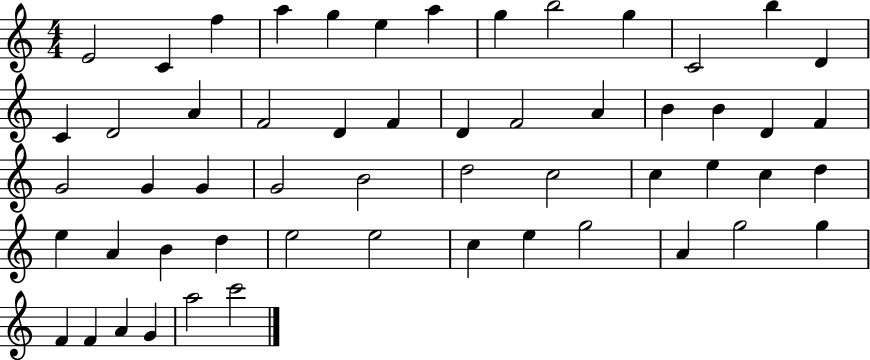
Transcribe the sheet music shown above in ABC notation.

X:1
T:
M:4/4
L:1/8
K:C
E4 C2 f2 | a2 g2 e2 a2 | g2 b4 g2 | C4 b2 D2 |
C2 D4 A2 | F4 D2 F2 | D2 F4 A2 | B2 B2 D2 F2 |
G4 G2 G2 | G4 B4 | d4 c4 | c2 e2 c2 d2 |
e2 A2 B2 d2 | e4 e4 | c2 e2 g4 | A2 g4 g2 |
F2 F2 A2 G2 | a4 c'4 |]